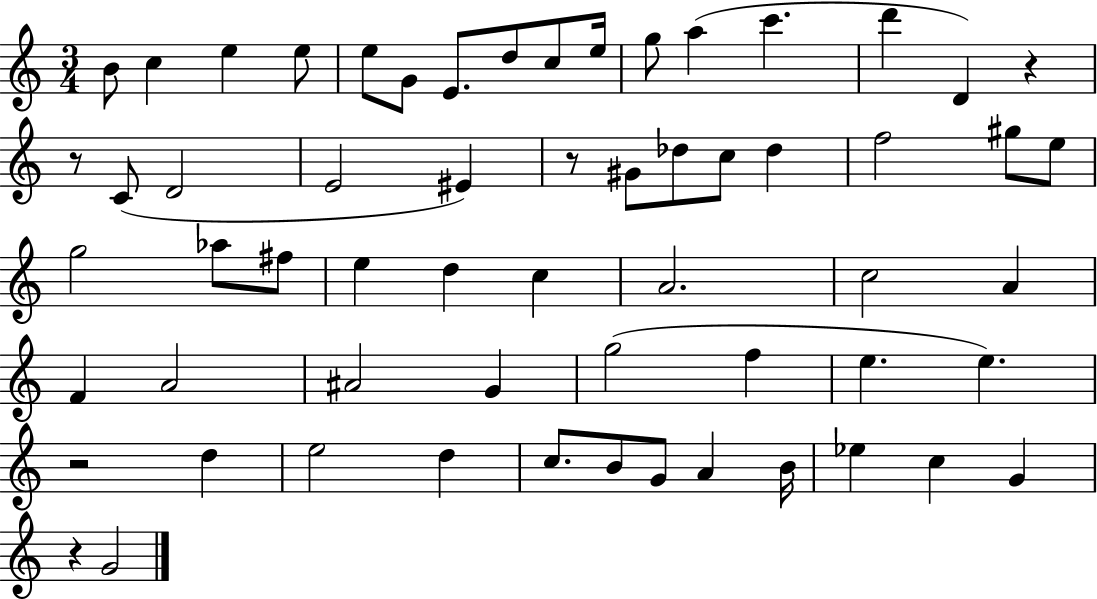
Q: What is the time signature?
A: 3/4